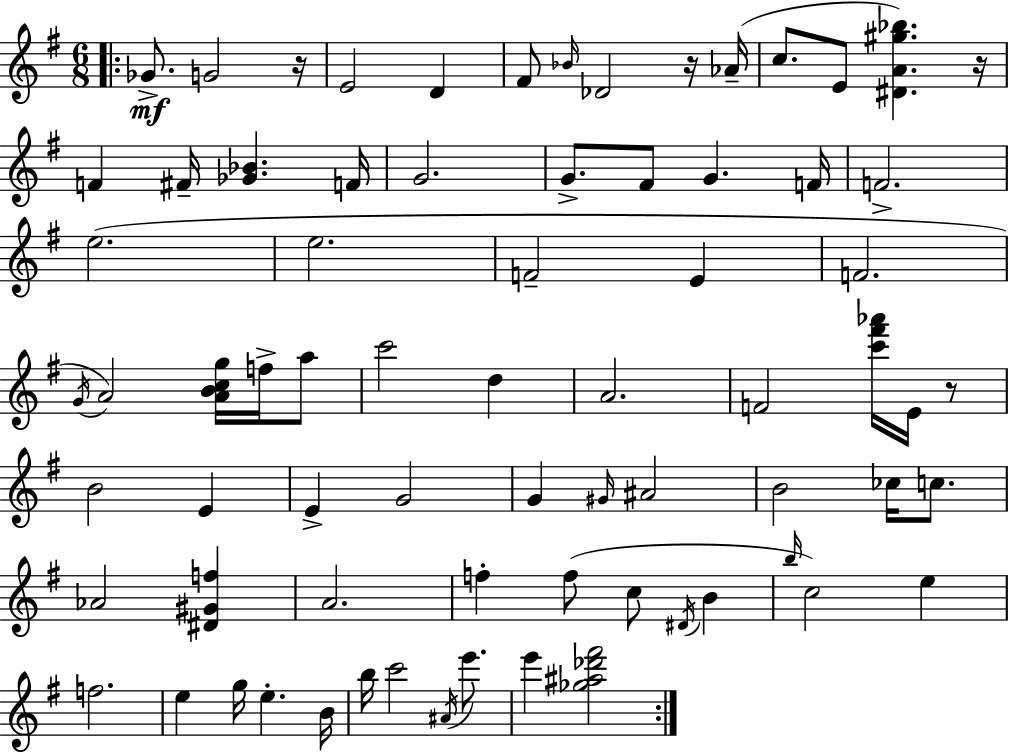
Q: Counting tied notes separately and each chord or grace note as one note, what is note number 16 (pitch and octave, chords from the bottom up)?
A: G4